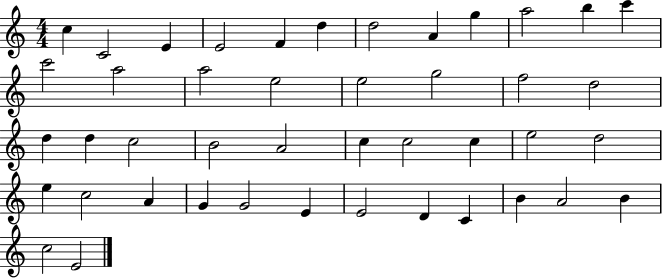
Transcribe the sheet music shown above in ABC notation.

X:1
T:
M:4/4
L:1/8
K:C
c2 C4 E2 | E4 F2 d2 | d4 A2 g2 | a4 b2 c'2 |
c'4 a4 | a4 e4 | e4 g4 | f4 d4 |
d2 d2 c4 | B4 A4 | c2 c4 c2 | e4 d4 |
e2 c4 A2 | G2 G4 E2 | E4 D2 C2 | B2 A4 B2 |
c4 E4 |]